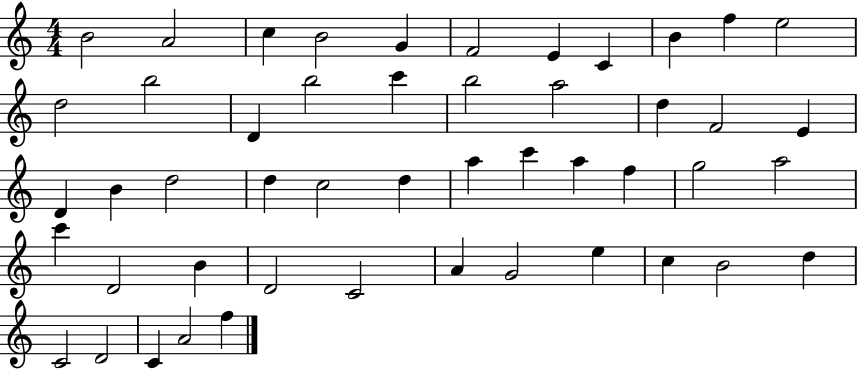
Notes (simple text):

B4/h A4/h C5/q B4/h G4/q F4/h E4/q C4/q B4/q F5/q E5/h D5/h B5/h D4/q B5/h C6/q B5/h A5/h D5/q F4/h E4/q D4/q B4/q D5/h D5/q C5/h D5/q A5/q C6/q A5/q F5/q G5/h A5/h C6/q D4/h B4/q D4/h C4/h A4/q G4/h E5/q C5/q B4/h D5/q C4/h D4/h C4/q A4/h F5/q